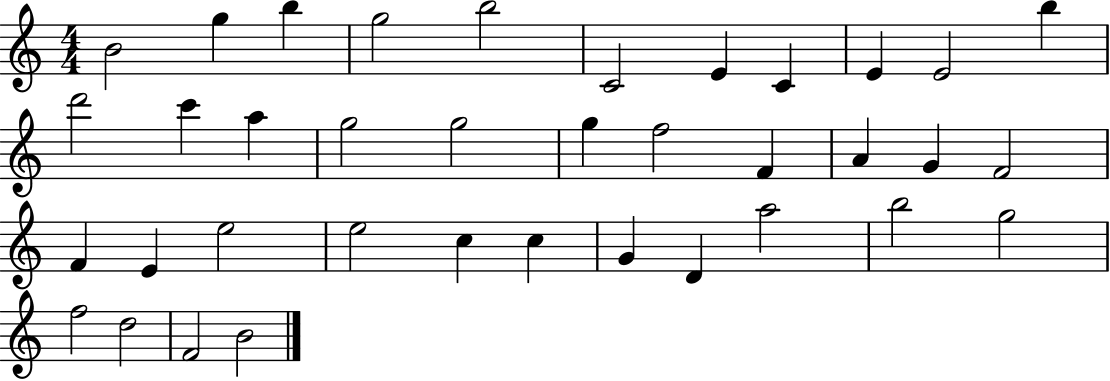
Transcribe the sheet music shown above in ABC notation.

X:1
T:
M:4/4
L:1/8
K:C
B4 g2 b2 | g4 b4 | C4 E2 C2 | E2 E4 b2 |
d'4 c'2 a2 | g4 g4 | g2 f4 F2 | A2 G2 F4 |
F2 E2 e4 | e4 c2 c2 | G2 D2 a4 | b4 g4 |
f4 d4 | F4 B4 |]